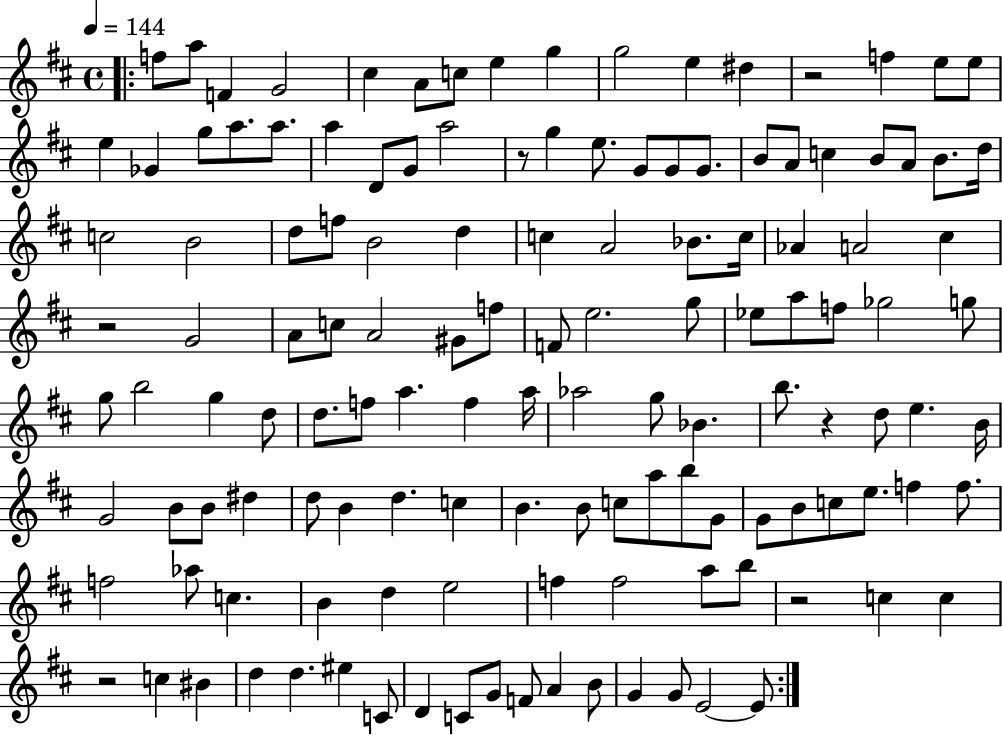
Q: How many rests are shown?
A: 6